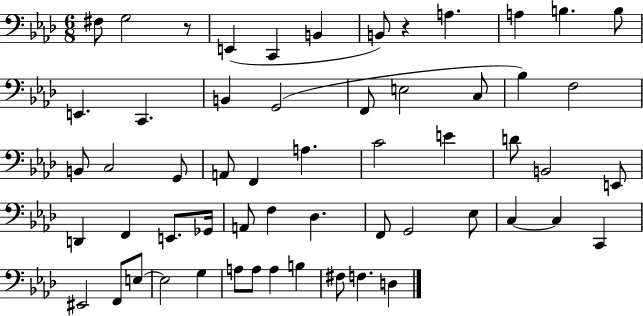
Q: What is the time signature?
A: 6/8